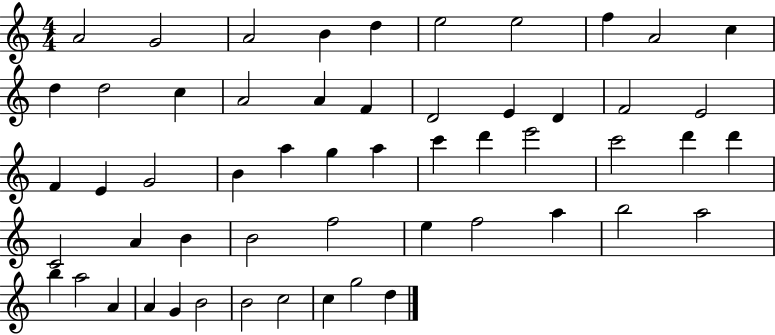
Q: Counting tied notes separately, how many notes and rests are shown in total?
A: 55